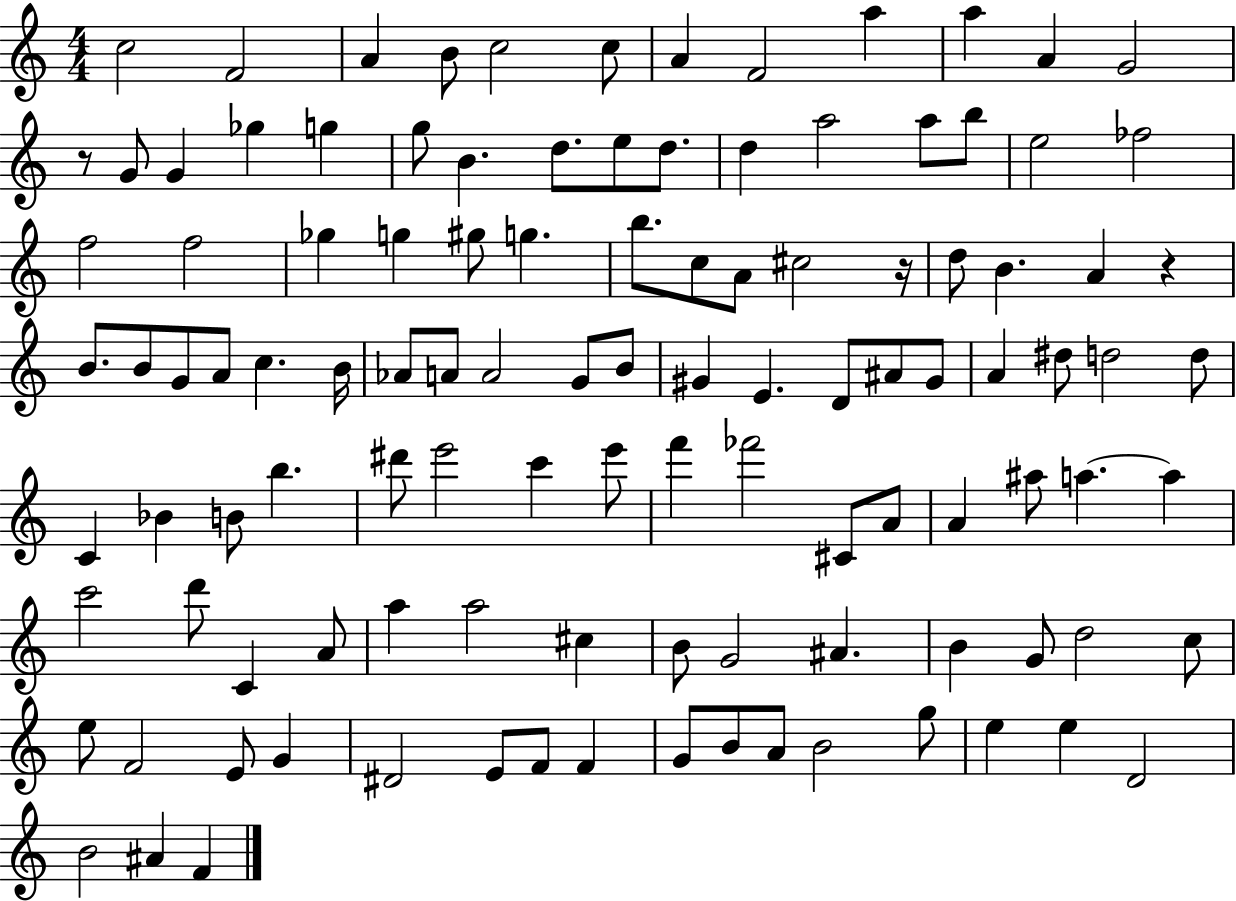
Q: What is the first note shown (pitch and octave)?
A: C5